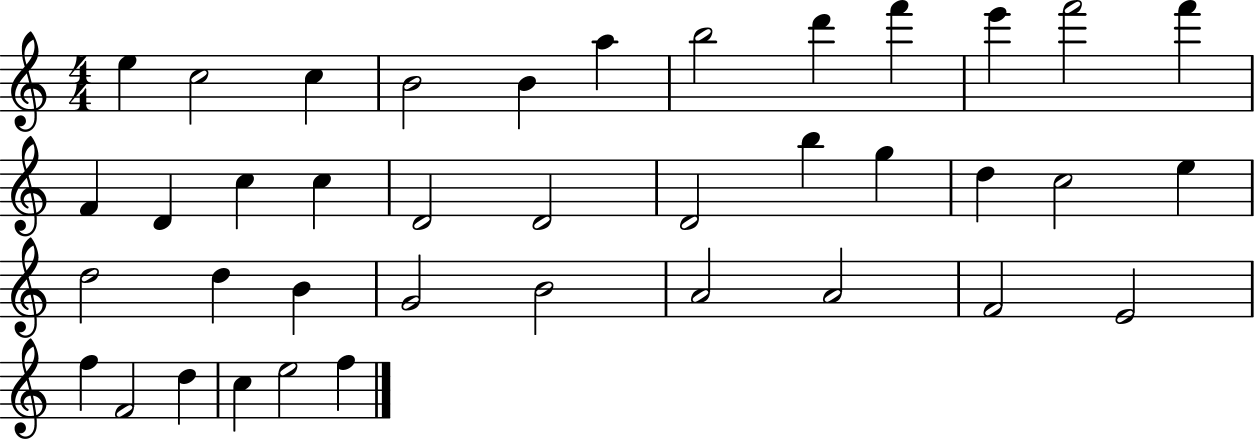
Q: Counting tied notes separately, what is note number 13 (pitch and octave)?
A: F4